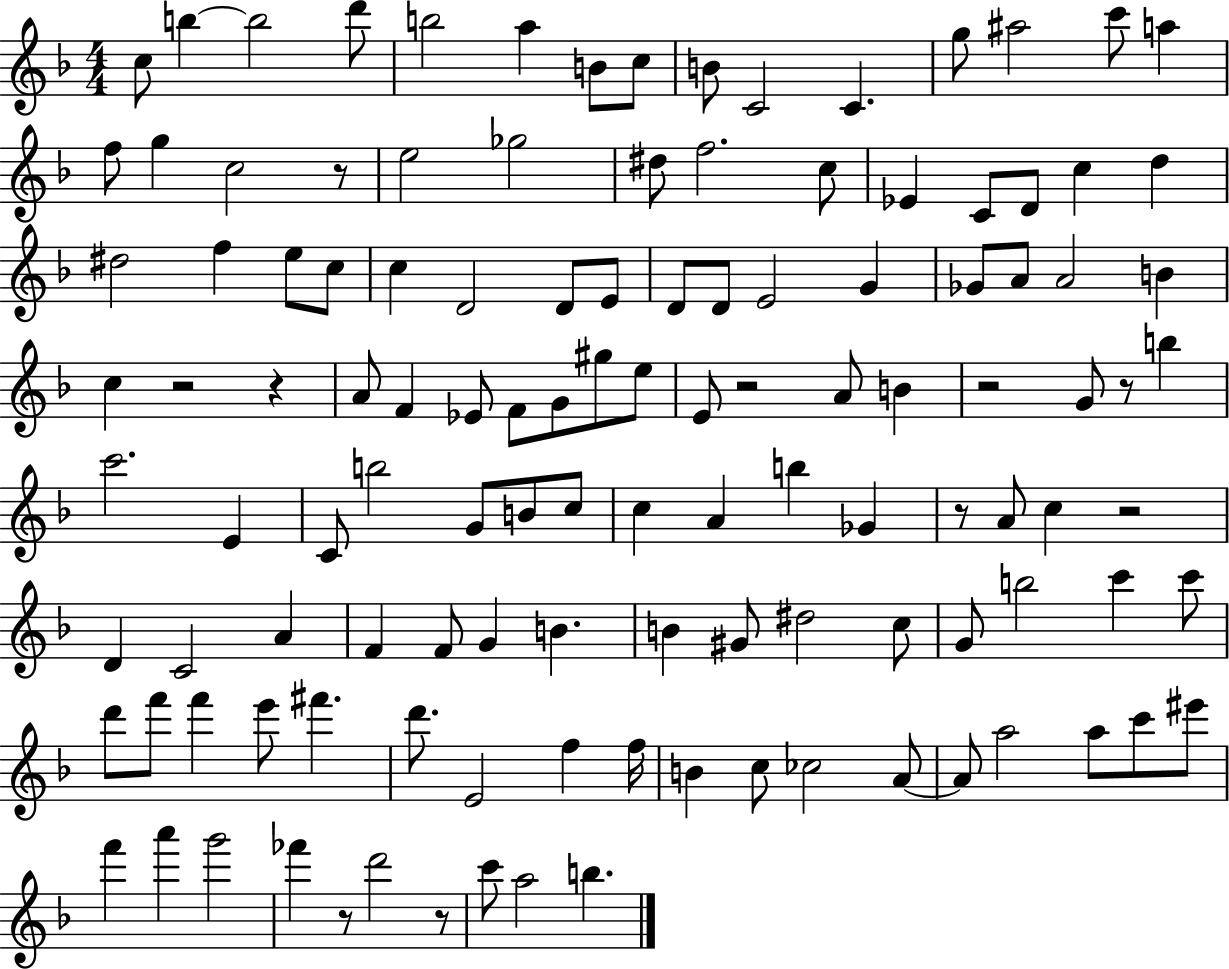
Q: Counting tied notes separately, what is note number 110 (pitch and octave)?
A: A5